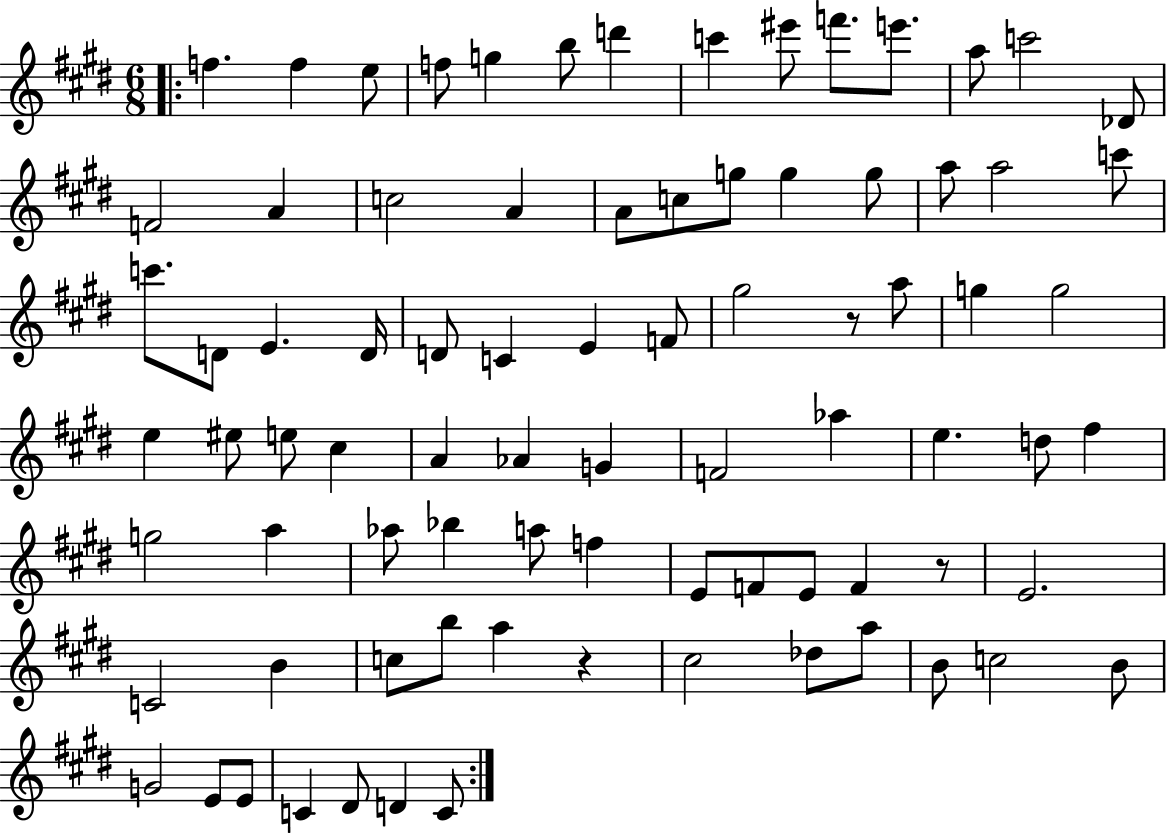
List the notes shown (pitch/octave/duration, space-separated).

F5/q. F5/q E5/e F5/e G5/q B5/e D6/q C6/q E#6/e F6/e. E6/e. A5/e C6/h Db4/e F4/h A4/q C5/h A4/q A4/e C5/e G5/e G5/q G5/e A5/e A5/h C6/e C6/e. D4/e E4/q. D4/s D4/e C4/q E4/q F4/e G#5/h R/e A5/e G5/q G5/h E5/q E#5/e E5/e C#5/q A4/q Ab4/q G4/q F4/h Ab5/q E5/q. D5/e F#5/q G5/h A5/q Ab5/e Bb5/q A5/e F5/q E4/e F4/e E4/e F4/q R/e E4/h. C4/h B4/q C5/e B5/e A5/q R/q C#5/h Db5/e A5/e B4/e C5/h B4/e G4/h E4/e E4/e C4/q D#4/e D4/q C4/e